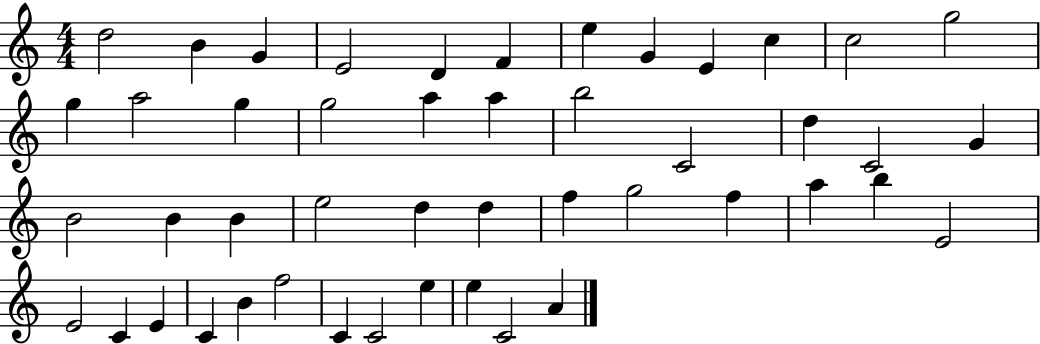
{
  \clef treble
  \numericTimeSignature
  \time 4/4
  \key c \major
  d''2 b'4 g'4 | e'2 d'4 f'4 | e''4 g'4 e'4 c''4 | c''2 g''2 | \break g''4 a''2 g''4 | g''2 a''4 a''4 | b''2 c'2 | d''4 c'2 g'4 | \break b'2 b'4 b'4 | e''2 d''4 d''4 | f''4 g''2 f''4 | a''4 b''4 e'2 | \break e'2 c'4 e'4 | c'4 b'4 f''2 | c'4 c'2 e''4 | e''4 c'2 a'4 | \break \bar "|."
}